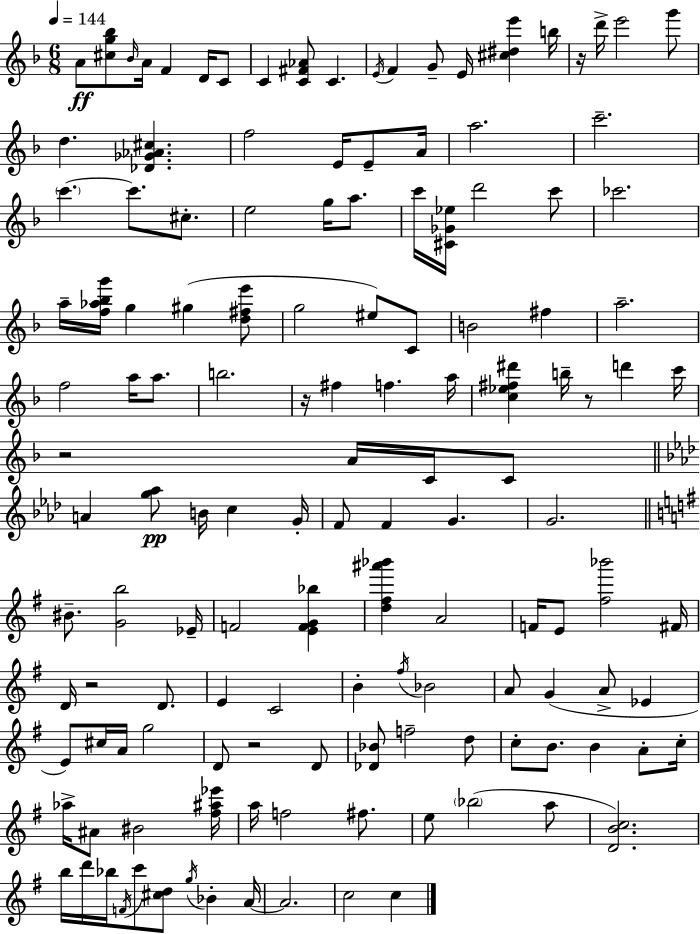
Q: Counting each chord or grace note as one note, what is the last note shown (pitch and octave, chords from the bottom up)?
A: C5